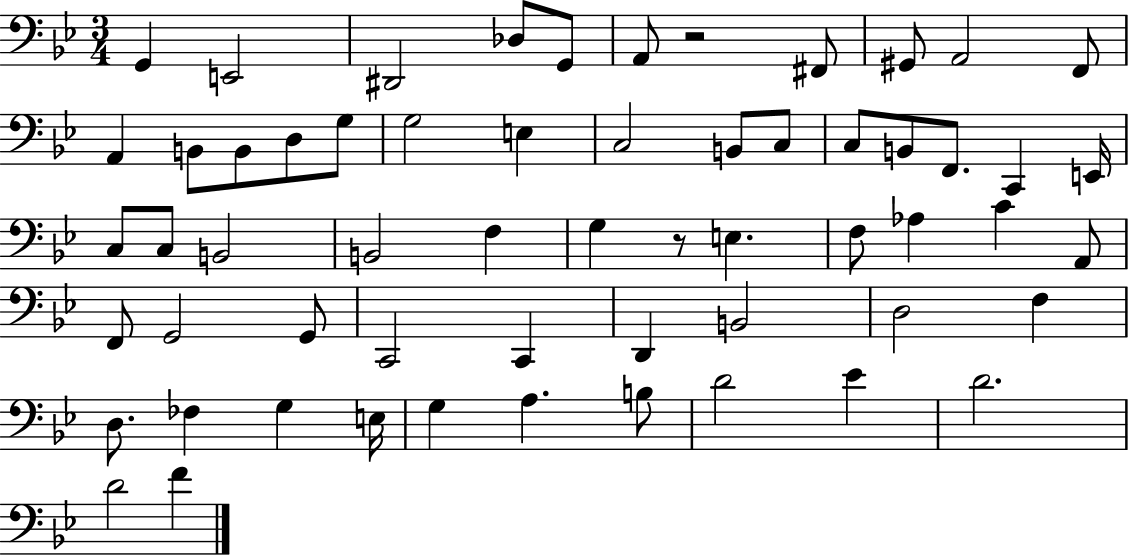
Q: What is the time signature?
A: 3/4